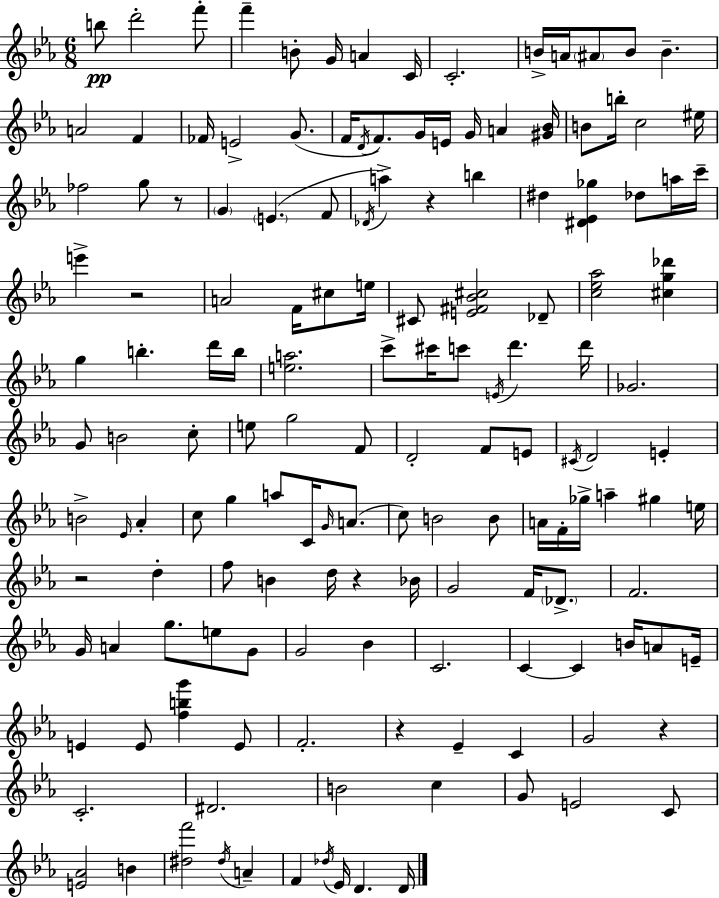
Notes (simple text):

B5/e D6/h F6/e F6/q B4/e G4/s A4/q C4/s C4/h. B4/s A4/s A#4/e B4/e B4/q. A4/h F4/q Fb4/s E4/h G4/e. F4/s {D4/s} F4/e. G4/s E4/s G4/s A4/q [G#4,Bb4]/s B4/e B5/s C5/h E#5/s Fb5/h G5/e R/e G4/q E4/q. F4/e {Db4/s} A5/q R/q B5/q D#5/q [D#4,Eb4,Gb5]/q Db5/e A5/s C6/s E6/q R/h A4/h F4/s C#5/e E5/s C#4/e [E4,F#4,Bb4,C#5]/h Db4/e [C5,Eb5,Ab5]/h [C#5,G5,Db6]/q G5/q B5/q. D6/s B5/s [E5,A5]/h. C6/e C#6/s C6/e {E4/s} D6/q. D6/s Gb4/h. G4/e B4/h C5/e E5/e G5/h F4/e D4/h F4/e E4/e {C#4/s} D4/h E4/q B4/h {Eb4/s} Ab4/q C5/e G5/q A5/e C4/s {G4/s} A4/e. C5/e B4/h B4/e A4/s F4/s Gb5/s A5/q G#5/q E5/s R/h D5/q F5/e B4/q D5/s R/q Bb4/s G4/h F4/s Db4/e. F4/h. G4/s A4/q G5/e. E5/e G4/e G4/h Bb4/q C4/h. C4/q C4/q B4/s A4/e E4/s E4/q E4/e [F5,B5,G6]/q E4/e F4/h. R/q Eb4/q C4/q G4/h R/q C4/h. D#4/h. B4/h C5/q G4/e E4/h C4/e [E4,Ab4]/h B4/q [D#5,F6]/h {D#5/s} A4/q F4/q {Db5/s} Eb4/s D4/q. D4/s